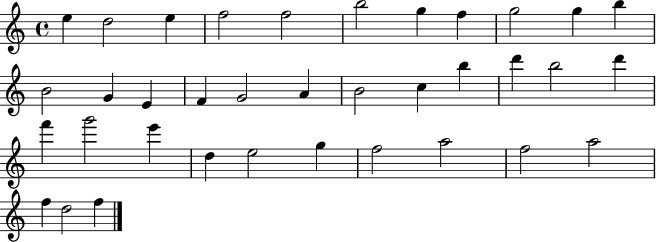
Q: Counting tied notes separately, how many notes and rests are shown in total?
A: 36